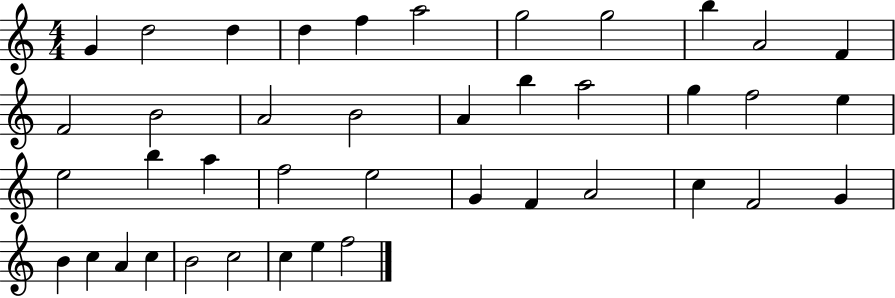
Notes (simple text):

G4/q D5/h D5/q D5/q F5/q A5/h G5/h G5/h B5/q A4/h F4/q F4/h B4/h A4/h B4/h A4/q B5/q A5/h G5/q F5/h E5/q E5/h B5/q A5/q F5/h E5/h G4/q F4/q A4/h C5/q F4/h G4/q B4/q C5/q A4/q C5/q B4/h C5/h C5/q E5/q F5/h